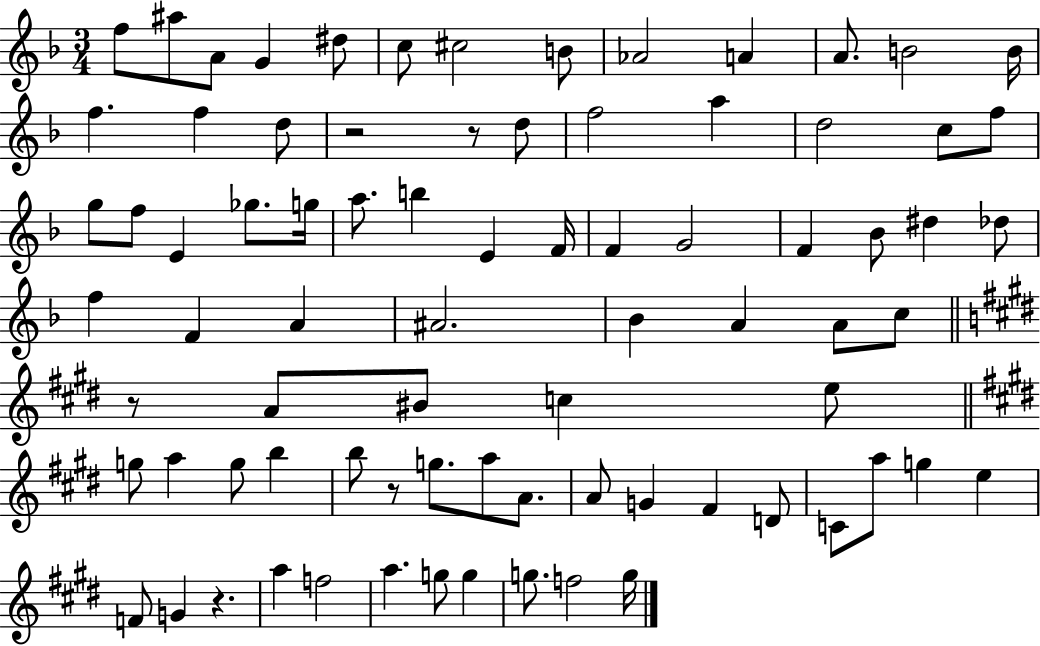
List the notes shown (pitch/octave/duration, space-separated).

F5/e A#5/e A4/e G4/q D#5/e C5/e C#5/h B4/e Ab4/h A4/q A4/e. B4/h B4/s F5/q. F5/q D5/e R/h R/e D5/e F5/h A5/q D5/h C5/e F5/e G5/e F5/e E4/q Gb5/e. G5/s A5/e. B5/q E4/q F4/s F4/q G4/h F4/q Bb4/e D#5/q Db5/e F5/q F4/q A4/q A#4/h. Bb4/q A4/q A4/e C5/e R/e A4/e B#4/e C5/q E5/e G5/e A5/q G5/e B5/q B5/e R/e G5/e. A5/e A4/e. A4/e G4/q F#4/q D4/e C4/e A5/e G5/q E5/q F4/e G4/q R/q. A5/q F5/h A5/q. G5/e G5/q G5/e. F5/h G5/s